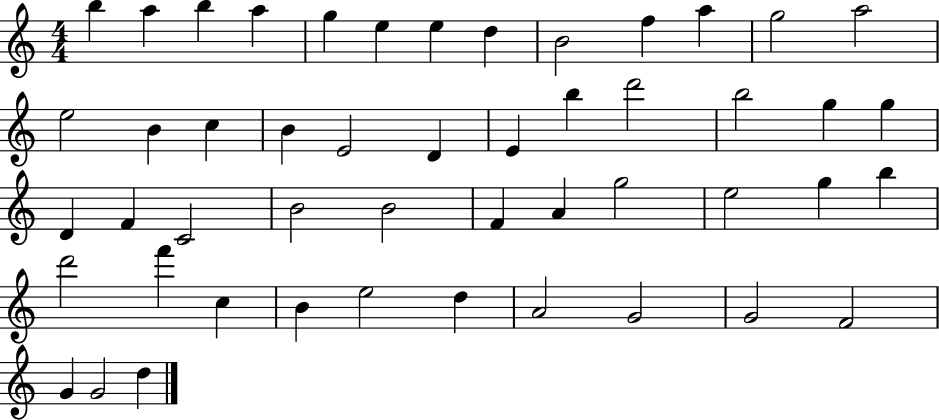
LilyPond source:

{
  \clef treble
  \numericTimeSignature
  \time 4/4
  \key c \major
  b''4 a''4 b''4 a''4 | g''4 e''4 e''4 d''4 | b'2 f''4 a''4 | g''2 a''2 | \break e''2 b'4 c''4 | b'4 e'2 d'4 | e'4 b''4 d'''2 | b''2 g''4 g''4 | \break d'4 f'4 c'2 | b'2 b'2 | f'4 a'4 g''2 | e''2 g''4 b''4 | \break d'''2 f'''4 c''4 | b'4 e''2 d''4 | a'2 g'2 | g'2 f'2 | \break g'4 g'2 d''4 | \bar "|."
}